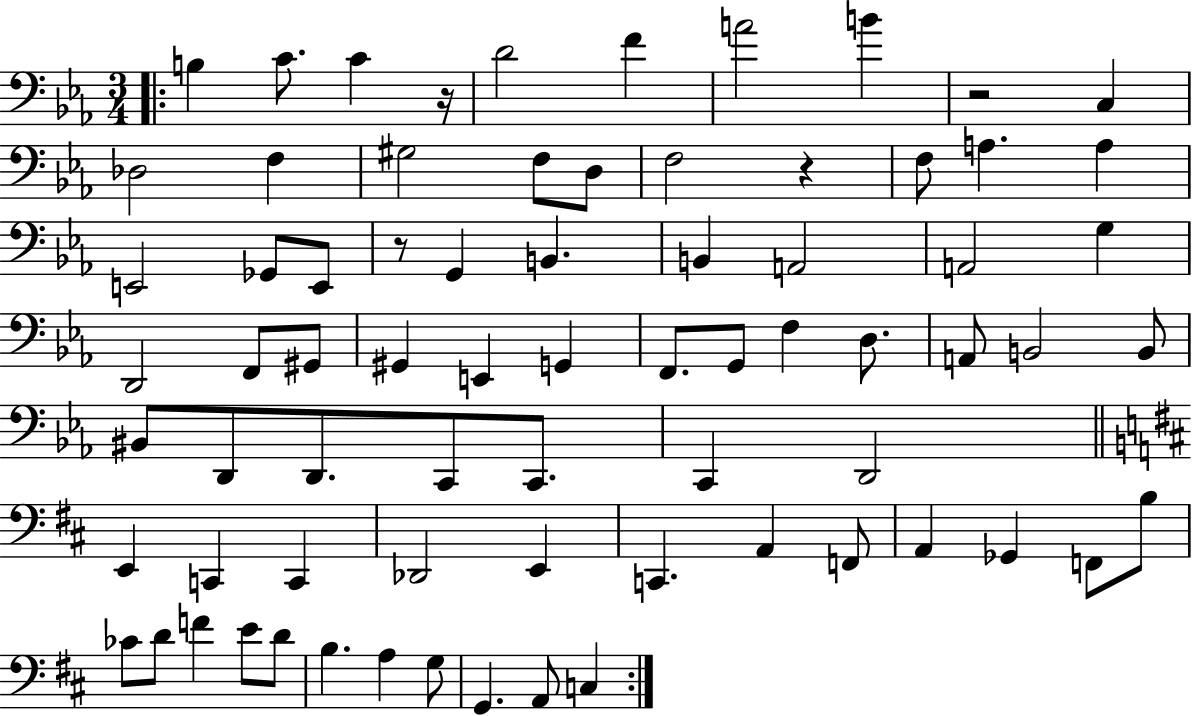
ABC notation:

X:1
T:
M:3/4
L:1/8
K:Eb clef=bass
|: =B,2 C3/2 C2 z/2 | D4 F2 | =A4 =B2 | z4 C,2 |
_D,4 F,2 | ^G,4 F, D, | F,4 z2 | F, =A,3 =A,2 |
=E,,4 _G,, =E,, | z G,,2 =B,,3 | =B,,2 =A,,4 | =A,,4 G,2 |
D,,4 F,, ^G,, | ^G,,2 =E,,2 =G,,2 | F,,3/2 G,, F,2 D,3/2 | =A,, =B,,4 =B,, |
^B,, D,, D,,3/2 C,, C,,3/2 | C,,2 D,,4 ||
K:D clef=bass
E,,2 =C,,2 =C,,2 | _D,,4 E,,2 | =C,,3 A,,2 =F,, | A,,2 _G,,2 =F,, B, |
_C D =F2 E D | B,3 A,2 G, | G,,3 A,, =C,2 :|